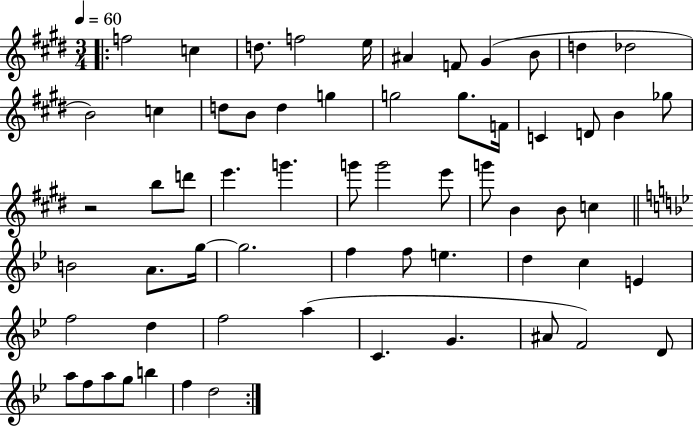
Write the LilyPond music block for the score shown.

{
  \clef treble
  \numericTimeSignature
  \time 3/4
  \key e \major
  \tempo 4 = 60
  \repeat volta 2 { \bar ".|:" f''2 c''4 | d''8. f''2 e''16 | ais'4 f'8 gis'4( b'8 | d''4 des''2 | \break b'2) c''4 | d''8 b'8 d''4 g''4 | g''2 g''8. f'16 | c'4 d'8 b'4 ges''8 | \break r2 b''8 d'''8 | e'''4. g'''4. | g'''8 g'''2 e'''8 | g'''8 b'4 b'8 c''4 | \break \bar "||" \break \key g \minor b'2 a'8. g''16~ | g''2. | f''4 f''8 e''4. | d''4 c''4 e'4 | \break f''2 d''4 | f''2 a''4( | c'4. g'4. | ais'8 f'2) d'8 | \break a''8 f''8 a''8 g''8 b''4 | f''4 d''2 | }
}